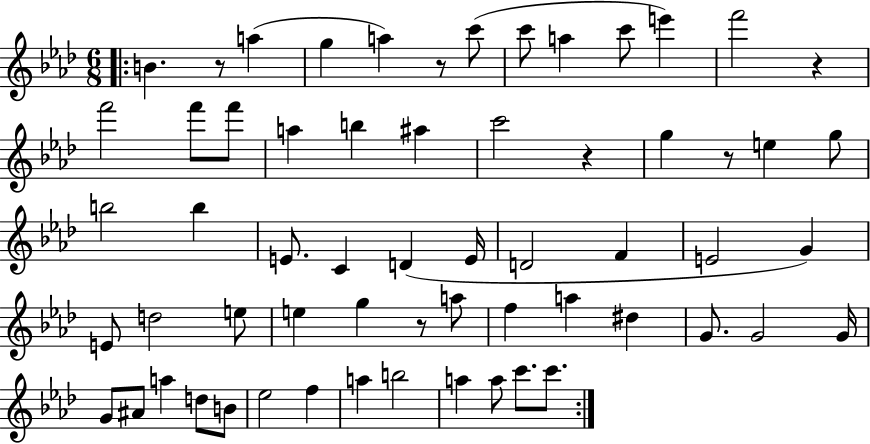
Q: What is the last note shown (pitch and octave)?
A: C6